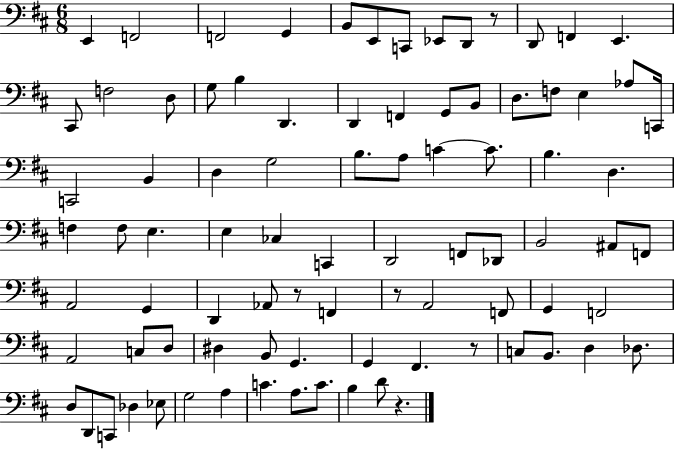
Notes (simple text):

E2/q F2/h F2/h G2/q B2/e E2/e C2/e Eb2/e D2/e R/e D2/e F2/q E2/q. C#2/e F3/h D3/e G3/e B3/q D2/q. D2/q F2/q G2/e B2/e D3/e. F3/e E3/q Ab3/e C2/s C2/h B2/q D3/q G3/h B3/e. A3/e C4/q C4/e. B3/q. D3/q. F3/q F3/e E3/q. E3/q Cb3/q C2/q D2/h F2/e Db2/e B2/h A#2/e F2/e A2/h G2/q D2/q Ab2/e R/e F2/q R/e A2/h F2/e G2/q F2/h A2/h C3/e D3/e D#3/q B2/e G2/q. G2/q F#2/q. R/e C3/e B2/e. D3/q Db3/e. D3/e D2/e C2/e Db3/q Eb3/e G3/h A3/q C4/q. A3/e. C4/e. B3/q D4/e R/q.